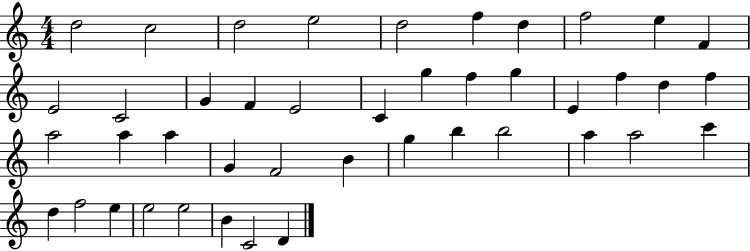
{
  \clef treble
  \numericTimeSignature
  \time 4/4
  \key c \major
  d''2 c''2 | d''2 e''2 | d''2 f''4 d''4 | f''2 e''4 f'4 | \break e'2 c'2 | g'4 f'4 e'2 | c'4 g''4 f''4 g''4 | e'4 f''4 d''4 f''4 | \break a''2 a''4 a''4 | g'4 f'2 b'4 | g''4 b''4 b''2 | a''4 a''2 c'''4 | \break d''4 f''2 e''4 | e''2 e''2 | b'4 c'2 d'4 | \bar "|."
}